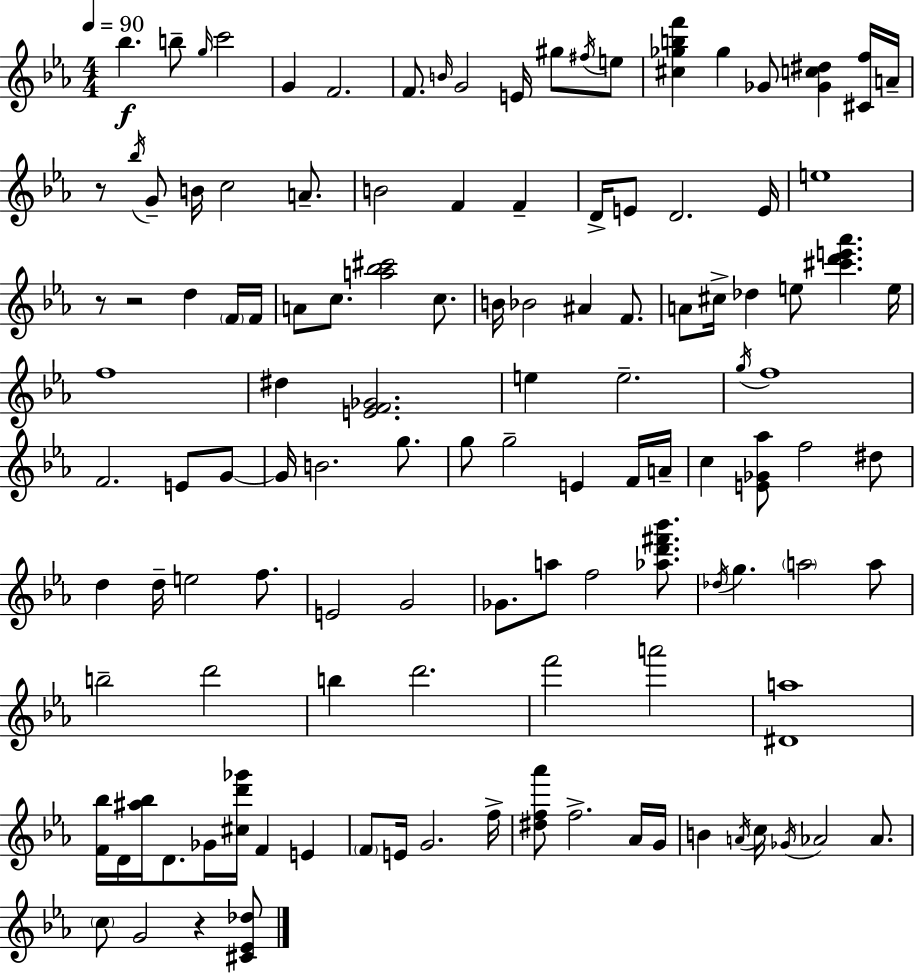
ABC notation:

X:1
T:
M:4/4
L:1/8
Q:1/4=90
K:Eb
!f!b3 !tenuto!=b {g/2} c'4 | G2 F6 | F3/2 {=B/2} G4 =E/2 ^g {/^f/2} =e | [^c_g=bf']2 _g2 _G [_G=c^d]2 [^Cf]/2 !tenuto!=A/2 |
z {/b/2} !tenuto!G =B/2 c4 !tenuto!=A3/2 | =B4 F2 !tenuto!F2 | !accent!D/2 =E D6 =E/2 | =e8 |
z z4 d2 F/2 F/2 | =A c3/2 [=ab^c']4 =c3/2 | =B/2 _B4 ^A2 F3/2 | =A !accent!^c/2 _d2 =e [^c'=d'=e'_a']3 =e/2 |
f8 | ^d2 [=EF_G]6 | =e2 !tenuto!=e6 | {/g/2} f8 |
F6 =E G- | G/2 =B6 g3/2 | g !tenuto!g4 =E2 F/2 !tenuto!=A/2 | c2 [=E_Ga] f4 ^d |
d2 !tenuto!d/2 =e4 f3/2 | =E4 G4 | _G3/2 =a f4 [_ad'^f'b']3/2 | {/_d/2} g3 =a4 =a |
!tenuto!=b4 d'4 | =b2 d'6 | f'4 =a'4 | [^D=a]8 |
[Fb]/2 D/2 [^ab]/2 D3/2 _G/2 [^cd'_g']/2 F2 =E2 | F =E/2 G6 !accent!f/2 | [^dfa'] !accent!f6 A/2 G/2 | =B2 {/=A/2} c/2 {/_G/2} _A4 _A3/2 |
c G4 z2 [^CE_d] |]